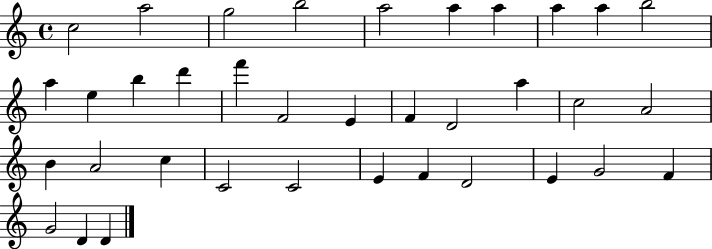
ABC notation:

X:1
T:
M:C
L:1/8
K:C
c4 a4 | g4 b4 | a4 a2 a2 | a2 a2 b4 |
a2 e2 b2 d'2 | f'2 F4 E2 | F2 D4 a2 | c4 A4 |
B2 A4 c2 | C4 C4 | E2 F2 D4 | E2 G4 F2 |
G4 D2 D2 |]